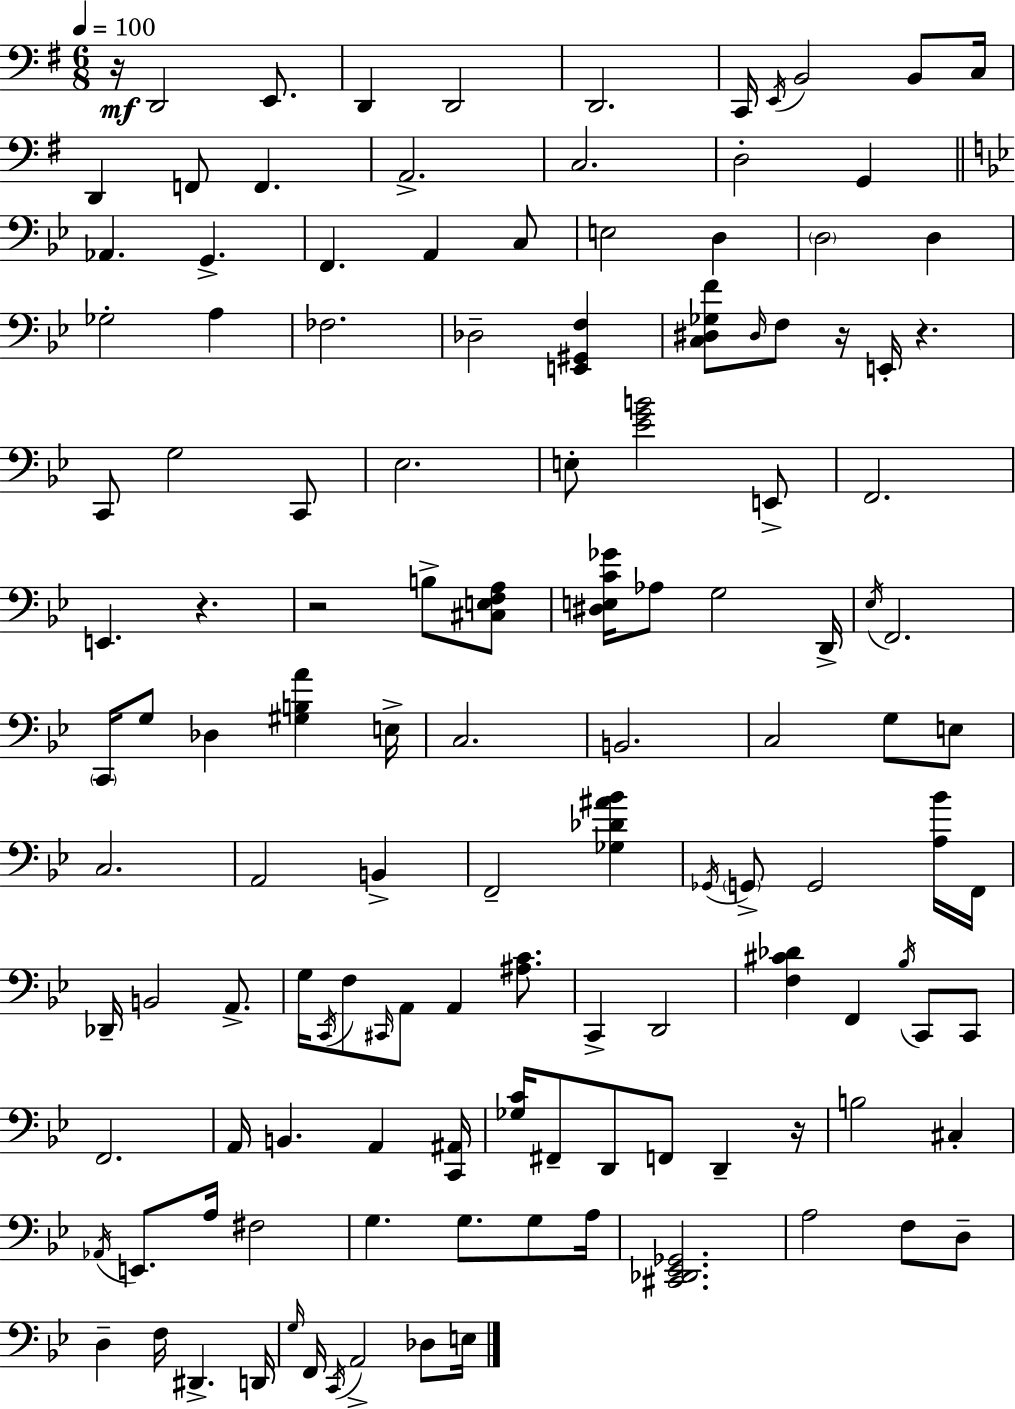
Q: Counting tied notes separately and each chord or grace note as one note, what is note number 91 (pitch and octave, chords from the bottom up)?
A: A2